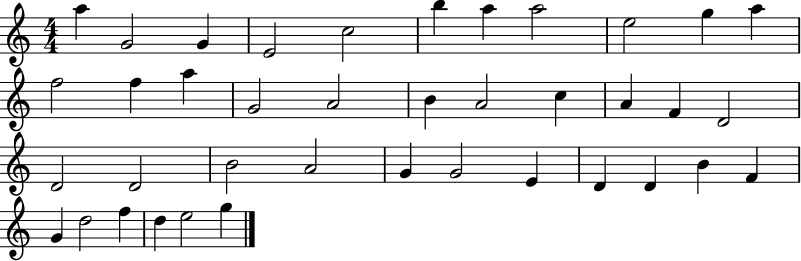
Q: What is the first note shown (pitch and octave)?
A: A5